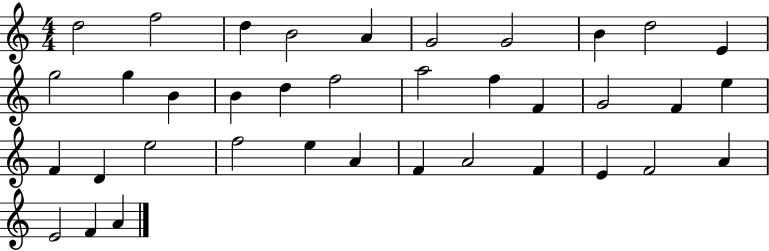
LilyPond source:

{
  \clef treble
  \numericTimeSignature
  \time 4/4
  \key c \major
  d''2 f''2 | d''4 b'2 a'4 | g'2 g'2 | b'4 d''2 e'4 | \break g''2 g''4 b'4 | b'4 d''4 f''2 | a''2 f''4 f'4 | g'2 f'4 e''4 | \break f'4 d'4 e''2 | f''2 e''4 a'4 | f'4 a'2 f'4 | e'4 f'2 a'4 | \break e'2 f'4 a'4 | \bar "|."
}